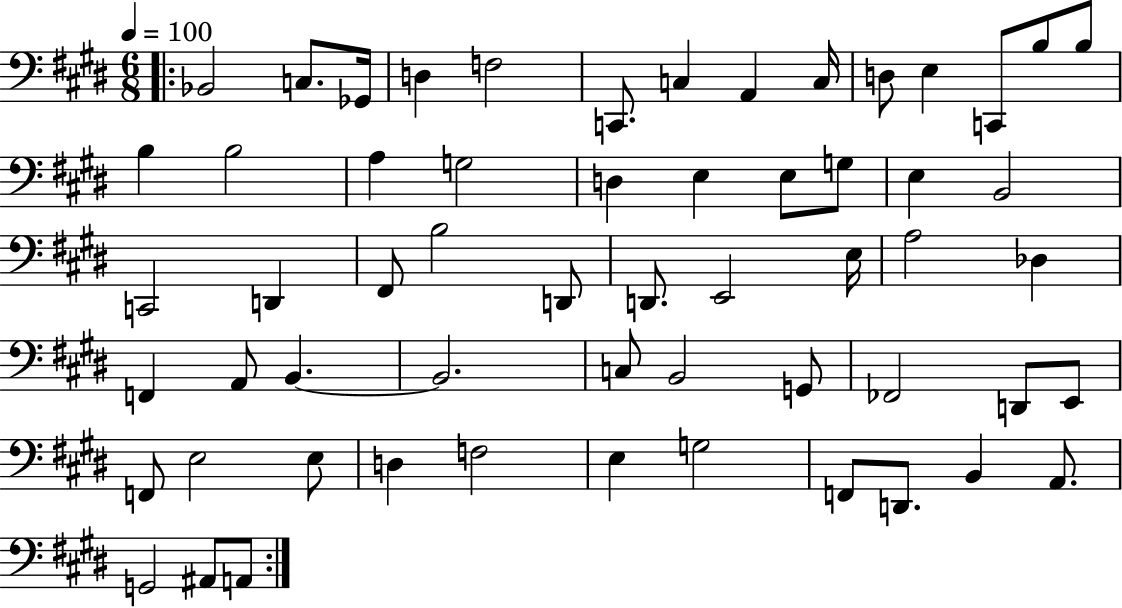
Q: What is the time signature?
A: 6/8